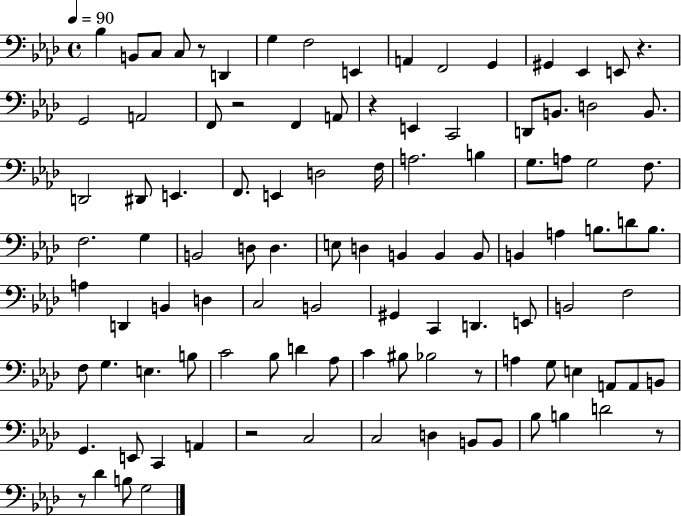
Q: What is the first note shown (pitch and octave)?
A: Bb3